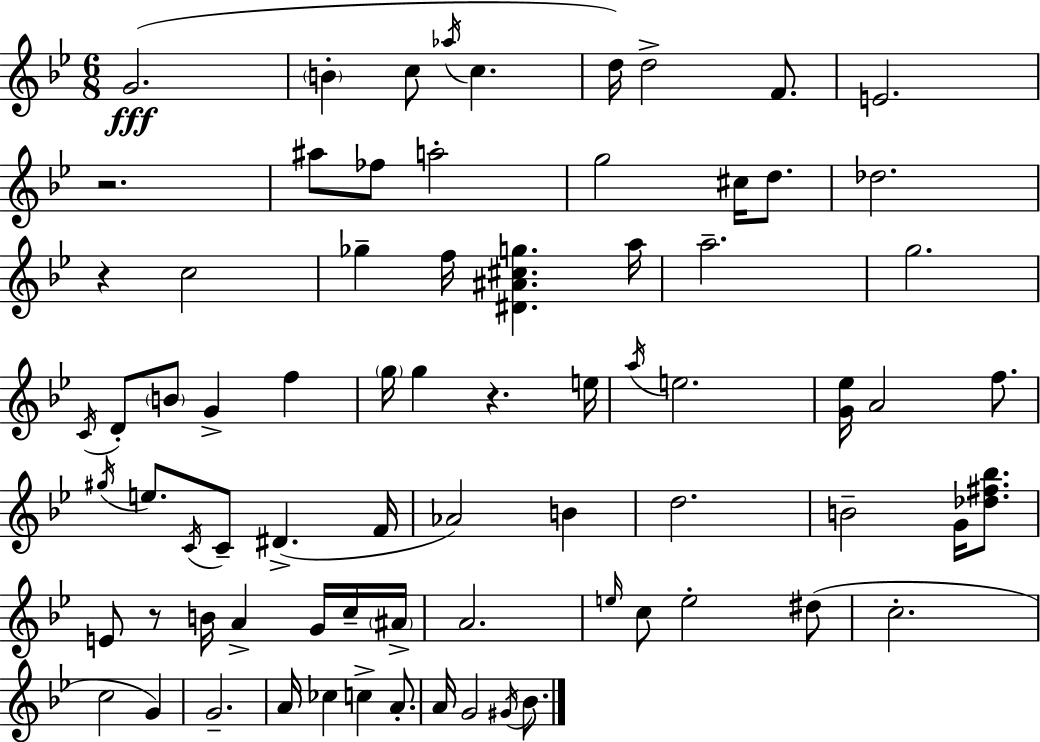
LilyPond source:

{
  \clef treble
  \numericTimeSignature
  \time 6/8
  \key g \minor
  g'2.(\fff | \parenthesize b'4-. c''8 \acciaccatura { aes''16 } c''4. | d''16) d''2-> f'8. | e'2. | \break r2. | ais''8 fes''8 a''2-. | g''2 cis''16 d''8. | des''2. | \break r4 c''2 | ges''4-- f''16 <dis' ais' cis'' g''>4. a''16 | a''2.-- | g''2. | \break \acciaccatura { c'16 } d'8-. \parenthesize b'8 g'4-> f''4 | \parenthesize g''16 g''4 r4. e''16 | \acciaccatura { a''16 } e''2. | <g' ees''>16 a'2 f''8. | \break \acciaccatura { gis''16 } e''8. \acciaccatura { c'16 } c'8-- dis'4.->( f'16 | aes'2) b'4 | d''2. | b'2-- g'16 <des'' fis'' bes''>8. | \break e'8 r8 b'16 a'4-> g'16 c''16-- \parenthesize ais'16-> | a'2. | \grace { e''16 } c''8 e''2-. dis''8( | c''2.-. | \break c''2 g'4) | g'2.-- | a'16 ces''4 c''4-> a'8.-. | a'16 g'2 \acciaccatura { gis'16 } bes'8. | \break \bar "|."
}